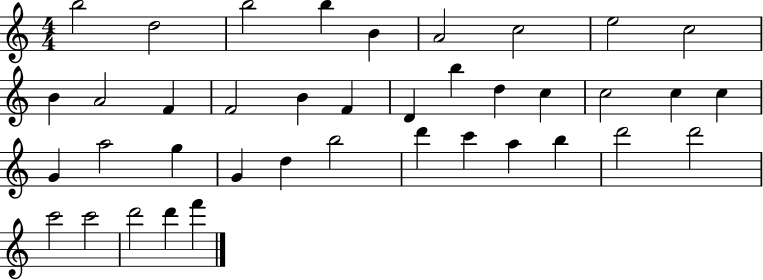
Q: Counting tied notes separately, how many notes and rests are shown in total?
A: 39